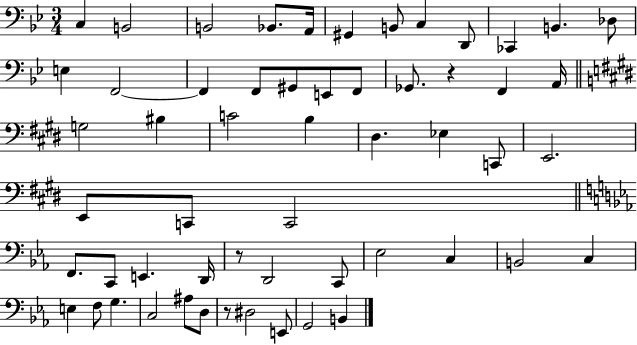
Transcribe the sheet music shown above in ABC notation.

X:1
T:
M:3/4
L:1/8
K:Bb clef=bass
C,2 =B,,4 | =B,,4 _B,,3/2 A,,/2 | ^G,,2 =B,, C,2 D,, | _C,,2 =B,,3 _D, |
=E,2 F,,4- | F,,2 F,, ^G,, =E,, F,, | _G,,3/2 z2 F,,2 A,,/2 ||
K:E clef=bass
=G,4 ^B,2 | =C4 B,2 | D,3 _E,2 =C,, | E,,6 |
E,, =C,, =C,,4 ||
K:Eb clef=bass
F,,3/2 C,, =E,,3 D,,/2 | z D,,4 C,, | E,4 C,2 | =B,,4 C,2 |
=E,2 F, G,3 | C,4 ^A, D, | z ^D,4 =E,, | G,,4 =B,,2 |]